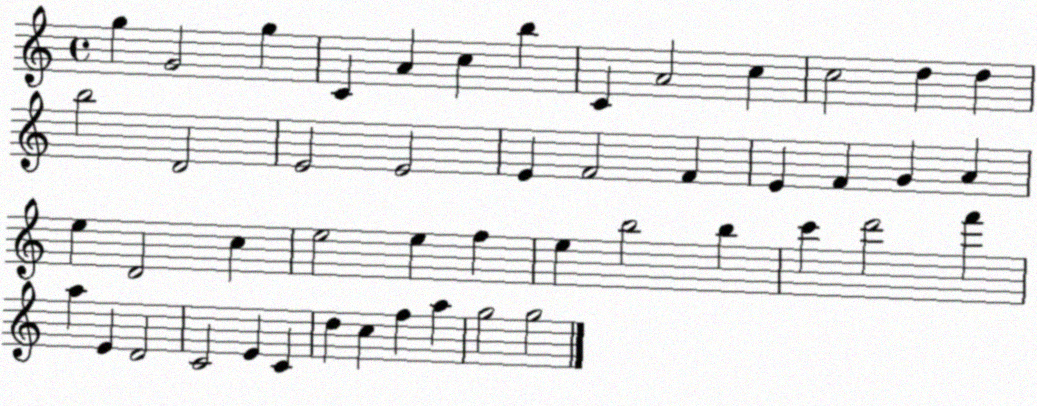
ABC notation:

X:1
T:
M:C
L:1/8
K:C
g2 G4 g2 | C2 A2 c2 b2 | C2 A4 c2 | c4 d2 d2 |
b4 D4 | E4 E4 | E2 F4 F2 | E2 F2 G2 A2 |
e2 D4 c2 | e4 e2 f2 | e2 b4 b2 | c'2 d'4 f'2 |
a2 E2 D4 | C4 E2 C2 | d2 c2 f2 a2 | g4 g4 |]